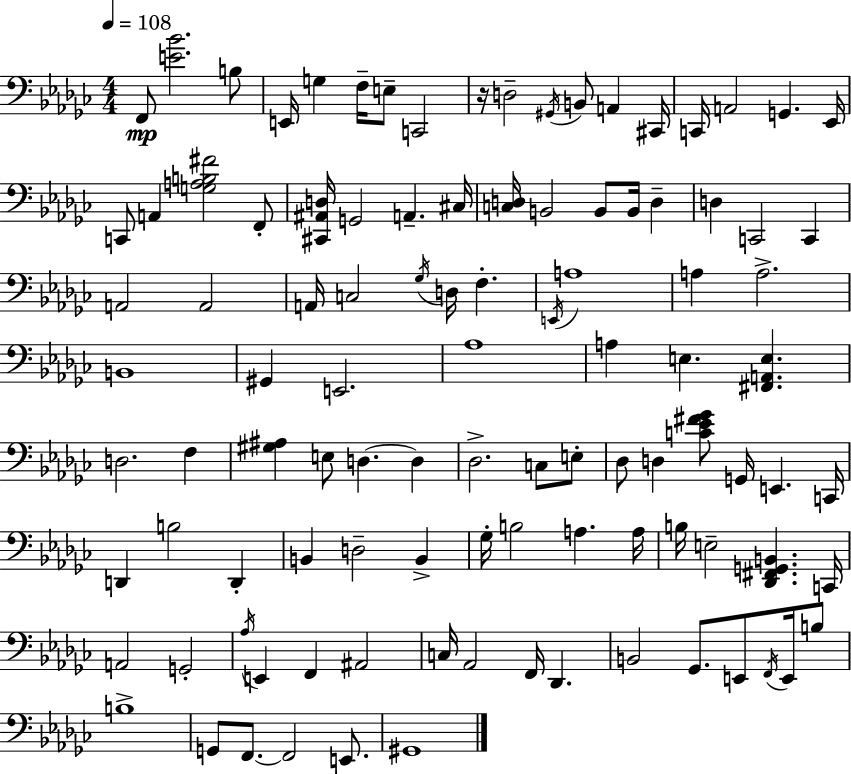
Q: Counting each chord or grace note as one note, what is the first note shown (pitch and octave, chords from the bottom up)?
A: F2